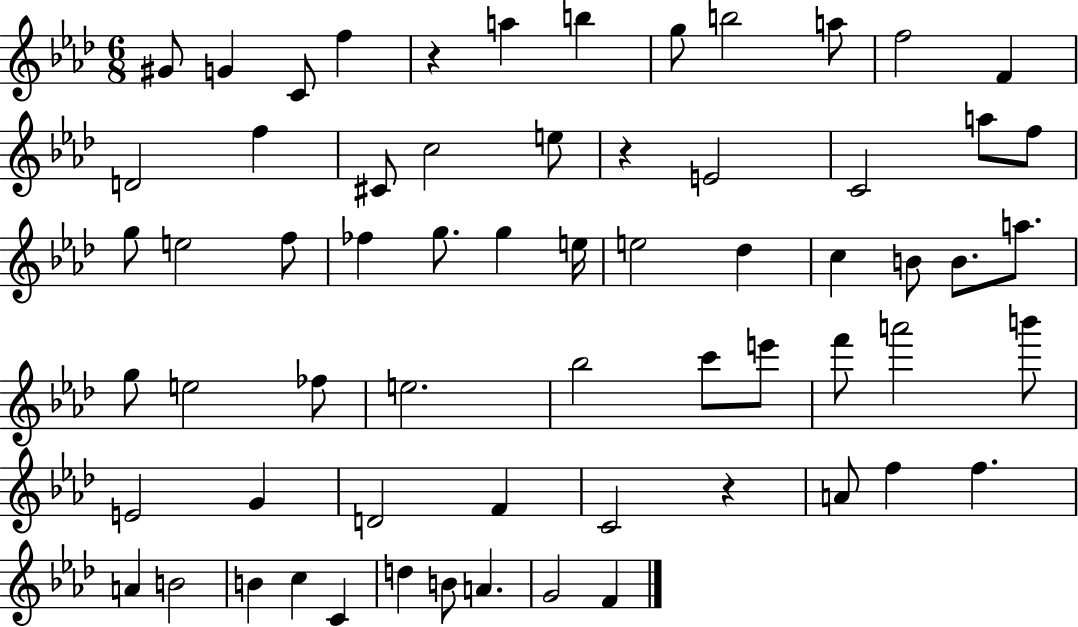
G#4/e G4/q C4/e F5/q R/q A5/q B5/q G5/e B5/h A5/e F5/h F4/q D4/h F5/q C#4/e C5/h E5/e R/q E4/h C4/h A5/e F5/e G5/e E5/h F5/e Fb5/q G5/e. G5/q E5/s E5/h Db5/q C5/q B4/e B4/e. A5/e. G5/e E5/h Fb5/e E5/h. Bb5/h C6/e E6/e F6/e A6/h B6/e E4/h G4/q D4/h F4/q C4/h R/q A4/e F5/q F5/q. A4/q B4/h B4/q C5/q C4/q D5/q B4/e A4/q. G4/h F4/q